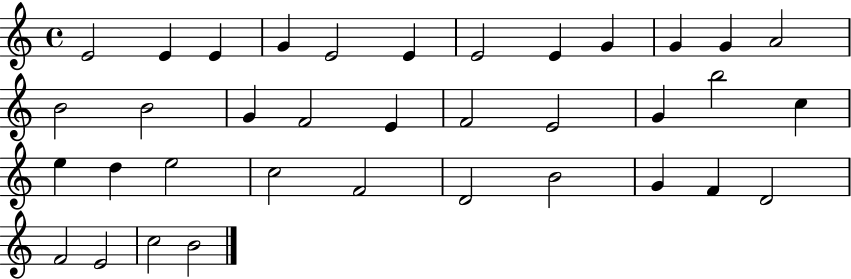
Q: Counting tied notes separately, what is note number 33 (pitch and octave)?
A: F4